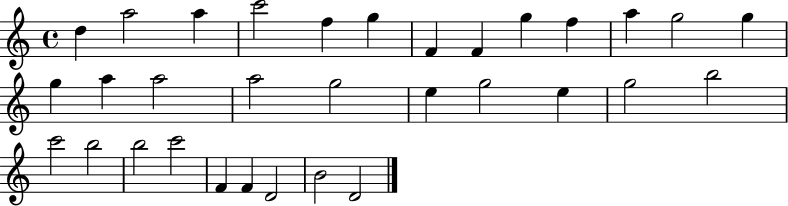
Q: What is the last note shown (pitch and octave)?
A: D4